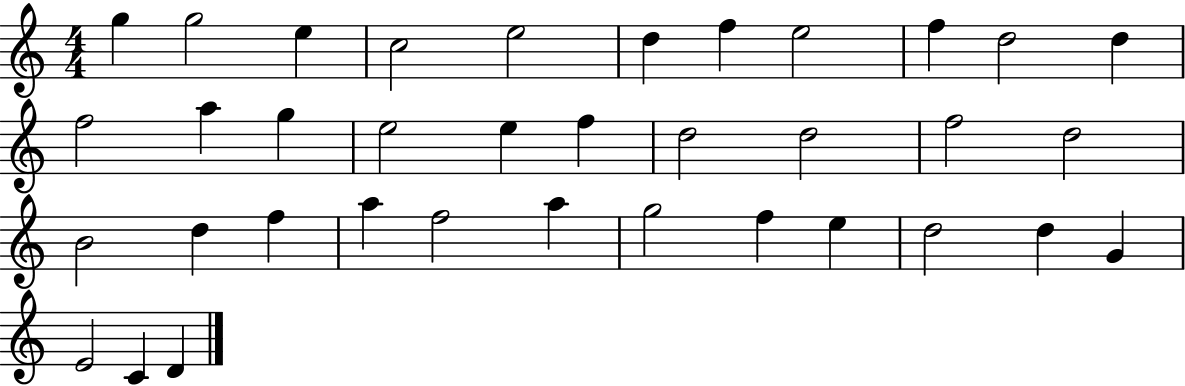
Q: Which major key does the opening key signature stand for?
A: C major